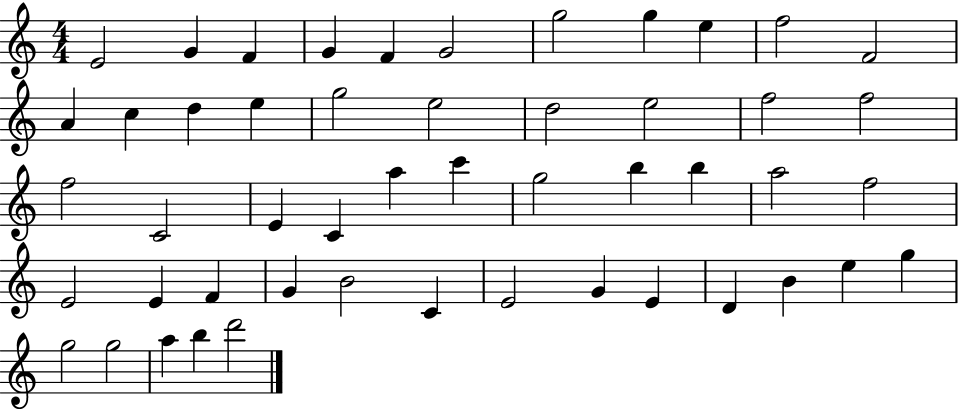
X:1
T:
M:4/4
L:1/8
K:C
E4 G2 F2 | G2 F2 G4 | g4 g2 e2 | f4 F4 |
A2 c2 d2 e2 | g4 e4 | d4 e4 | f4 f4 |
f4 C4 | E2 C2 a2 c'2 | g4 b2 b2 | a4 f4 |
E4 E2 F2 | G2 B4 C2 | E4 G2 E2 | D2 B2 e2 g2 |
g4 g4 | a2 b2 d'4 |]